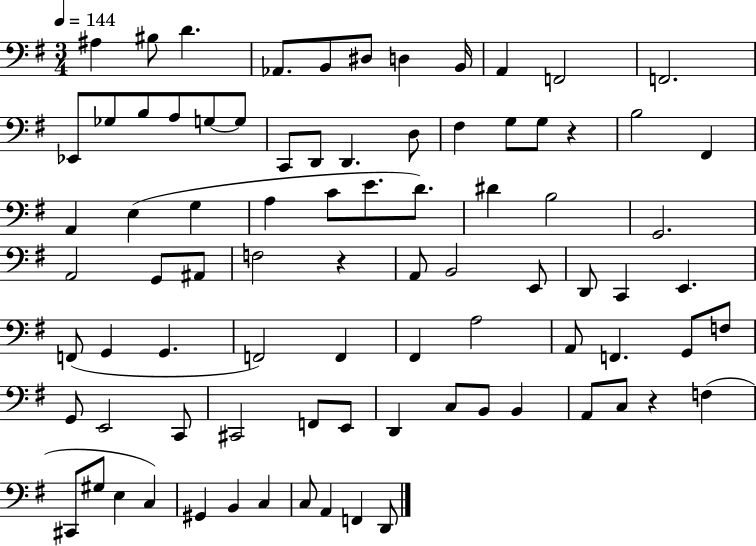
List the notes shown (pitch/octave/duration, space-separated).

A#3/q B#3/e D4/q. Ab2/e. B2/e D#3/e D3/q B2/s A2/q F2/h F2/h. Eb2/e Gb3/e B3/e A3/e G3/e G3/e C2/e D2/e D2/q. D3/e F#3/q G3/e G3/e R/q B3/h F#2/q A2/q E3/q G3/q A3/q C4/e E4/e. D4/e. D#4/q B3/h G2/h. A2/h G2/e A#2/e F3/h R/q A2/e B2/h E2/e D2/e C2/q E2/q. F2/e G2/q G2/q. F2/h F2/q F#2/q A3/h A2/e F2/q. G2/e F3/e G2/e E2/h C2/e C#2/h F2/e E2/e D2/q C3/e B2/e B2/q A2/e C3/e R/q F3/q C#2/e G#3/e E3/q C3/q G#2/q B2/q C3/q C3/e A2/q F2/q D2/e